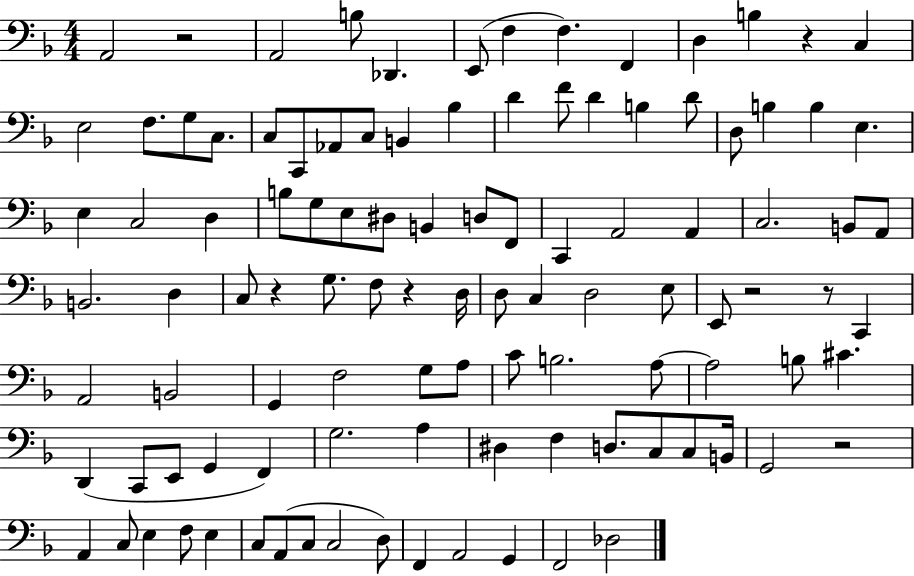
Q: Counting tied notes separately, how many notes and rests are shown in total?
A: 106